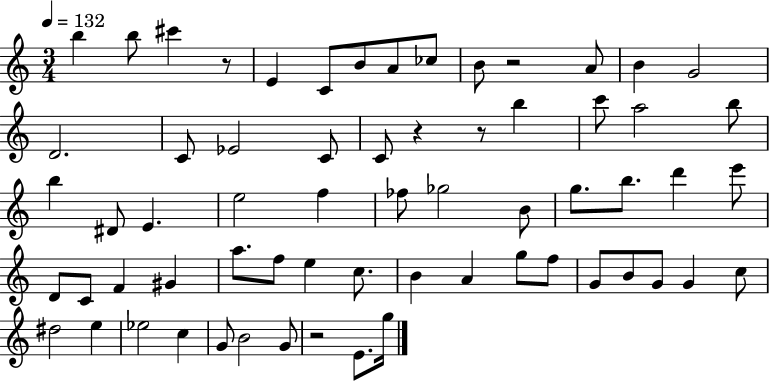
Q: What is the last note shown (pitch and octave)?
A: G5